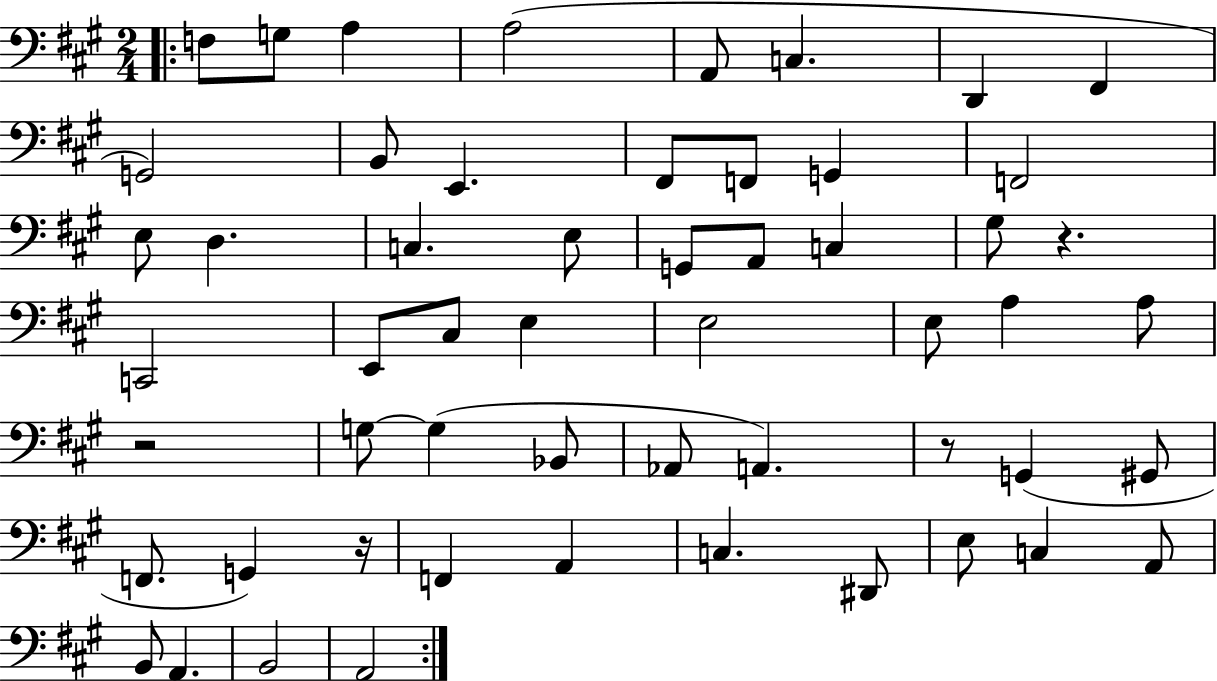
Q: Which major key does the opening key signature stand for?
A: A major